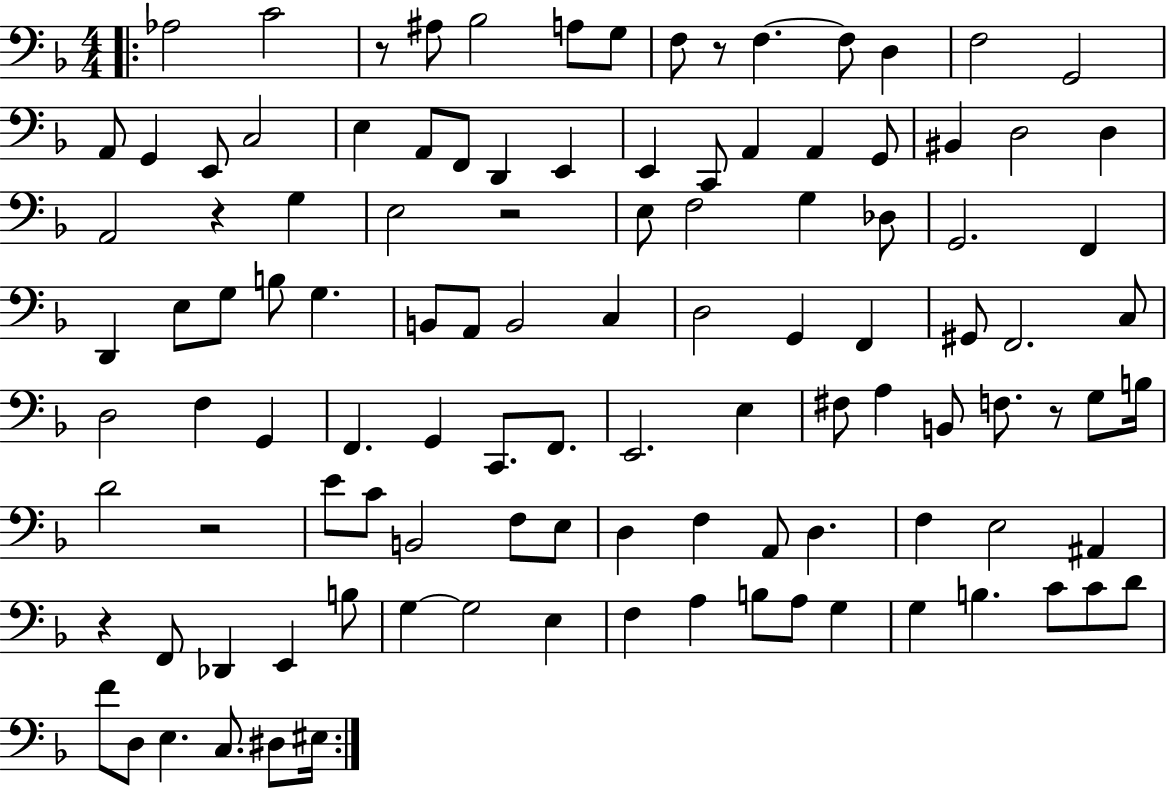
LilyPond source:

{
  \clef bass
  \numericTimeSignature
  \time 4/4
  \key f \major
  \repeat volta 2 { \bar ".|:" aes2 c'2 | r8 ais8 bes2 a8 g8 | f8 r8 f4.~ f8 d4 | f2 g,2 | \break a,8 g,4 e,8 c2 | e4 a,8 f,8 d,4 e,4 | e,4 c,8 a,4 a,4 g,8 | bis,4 d2 d4 | \break a,2 r4 g4 | e2 r2 | e8 f2 g4 des8 | g,2. f,4 | \break d,4 e8 g8 b8 g4. | b,8 a,8 b,2 c4 | d2 g,4 f,4 | gis,8 f,2. c8 | \break d2 f4 g,4 | f,4. g,4 c,8. f,8. | e,2. e4 | fis8 a4 b,8 f8. r8 g8 b16 | \break d'2 r2 | e'8 c'8 b,2 f8 e8 | d4 f4 a,8 d4. | f4 e2 ais,4 | \break r4 f,8 des,4 e,4 b8 | g4~ g2 e4 | f4 a4 b8 a8 g4 | g4 b4. c'8 c'8 d'8 | \break f'8 d8 e4. c8. dis8 eis16 | }
}